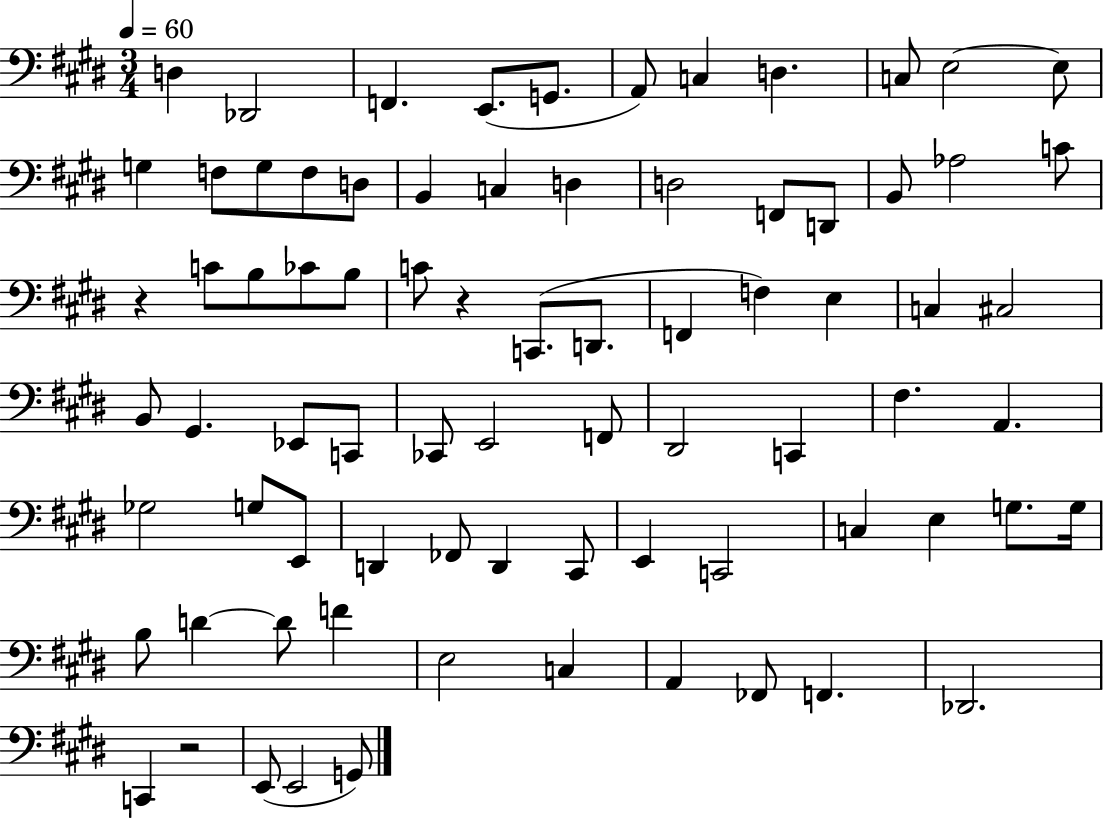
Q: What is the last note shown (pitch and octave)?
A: G2